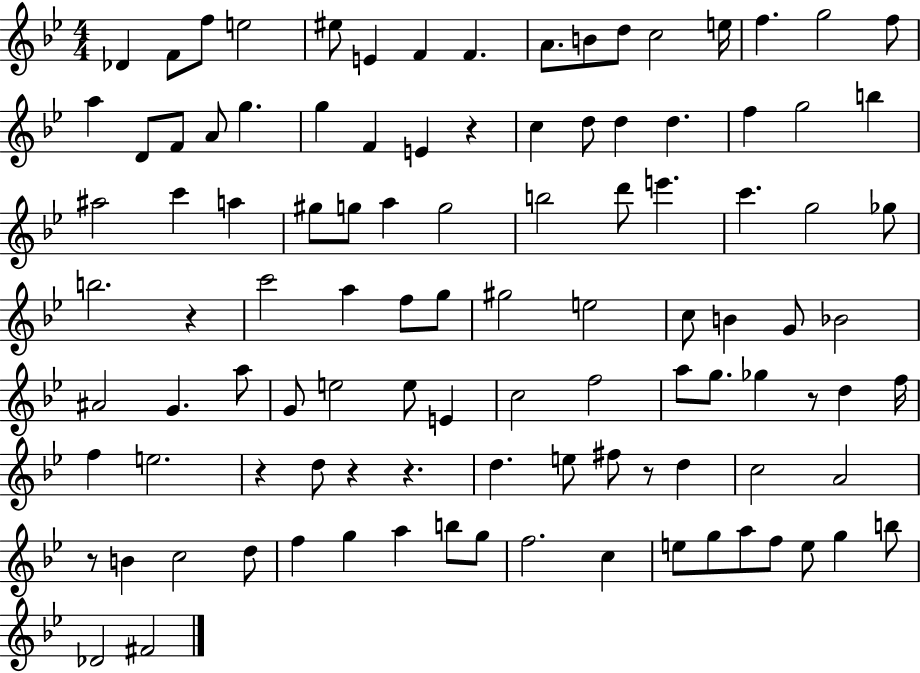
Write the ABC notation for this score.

X:1
T:
M:4/4
L:1/8
K:Bb
_D2 F f =e4 | ^e =E2 F2 F3 | A3/2 =B d c4 =e/2 | f3 g4 f |
a2 D F A g3 | g2 F2 =E2 z2 | c2 d d2 d3 | f2 g4 =b2 |
^a4 c'2 =a2 | ^g =g a2 =g4 | =b4 d' =e'3 | c'3 g4 _g |
=b6 z2 | c'4 a2 f g | ^g4 =e4 | c =B2 G _B4 |
^A4 G3 =a | G =e4 =e =E2 | c4 f4 | a g3/2 _g2 z d2 f/2 |
f2 =e6 | z2 d z2 z3 | d3 =e ^f z d2 | c4 A4 |
z =B2 c4 d | f2 g2 a2 =b g | f6 c2 | =e g a f =e g2 =b |
_D4 ^F4 |]